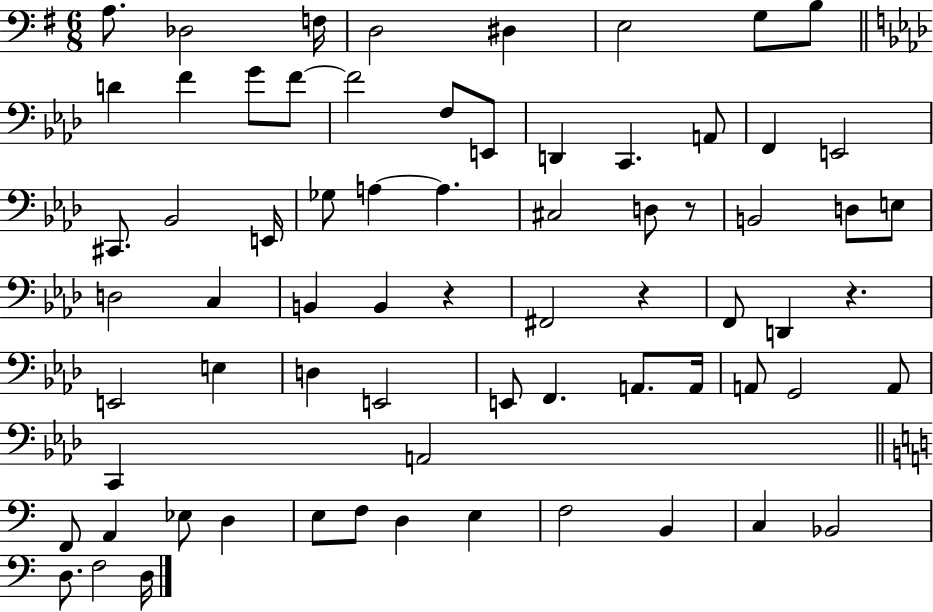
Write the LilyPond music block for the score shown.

{
  \clef bass
  \numericTimeSignature
  \time 6/8
  \key g \major
  a8. des2 f16 | d2 dis4 | e2 g8 b8 | \bar "||" \break \key f \minor d'4 f'4 g'8 f'8~ | f'2 f8 e,8 | d,4 c,4. a,8 | f,4 e,2 | \break cis,8. bes,2 e,16 | ges8 a4~ a4. | cis2 d8 r8 | b,2 d8 e8 | \break d2 c4 | b,4 b,4 r4 | fis,2 r4 | f,8 d,4 r4. | \break e,2 e4 | d4 e,2 | e,8 f,4. a,8. a,16 | a,8 g,2 a,8 | \break c,4 a,2 | \bar "||" \break \key c \major f,8 a,4 ees8 d4 | e8 f8 d4 e4 | f2 b,4 | c4 bes,2 | \break d8. f2 d16 | \bar "|."
}